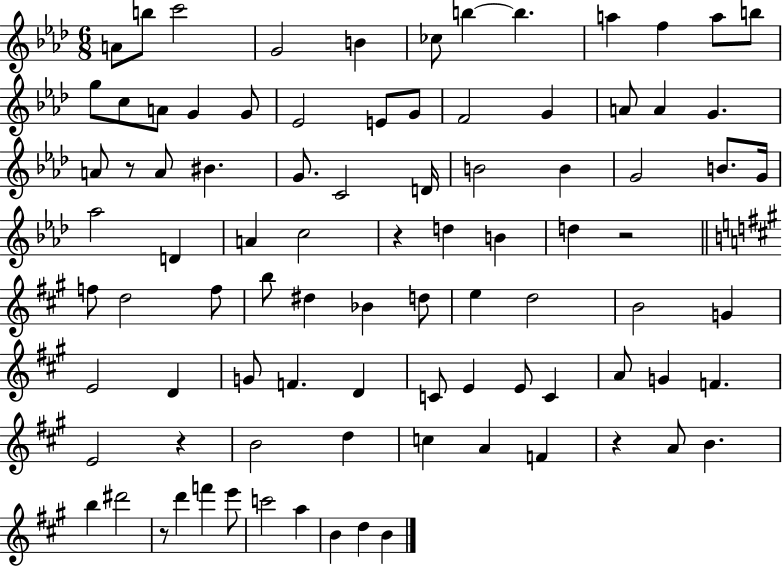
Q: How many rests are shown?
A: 6